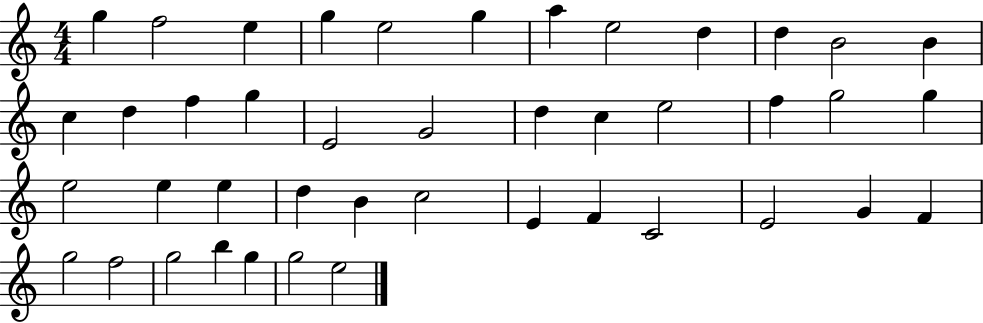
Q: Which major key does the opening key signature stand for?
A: C major